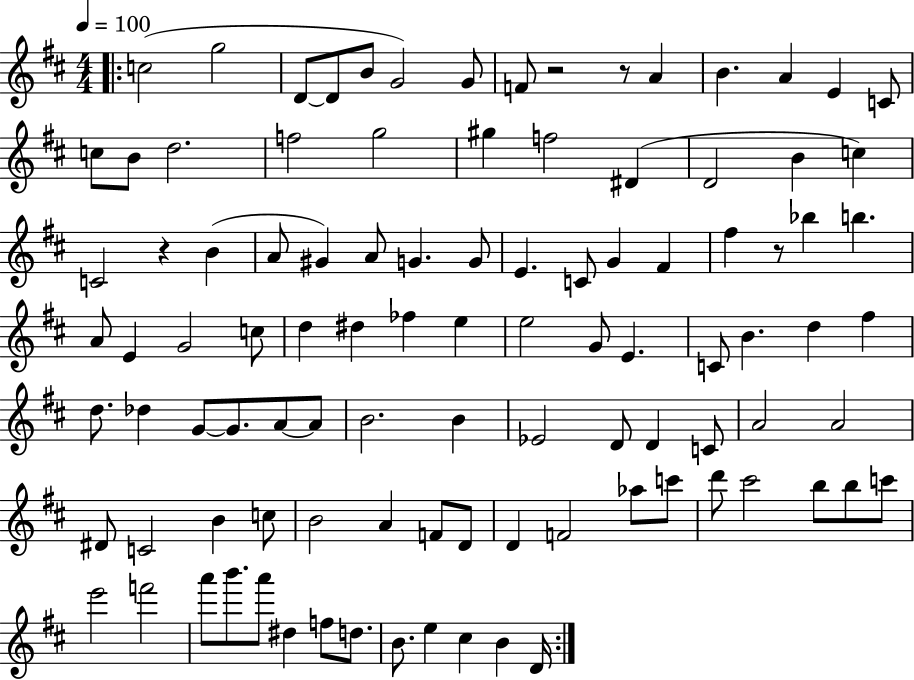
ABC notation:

X:1
T:
M:4/4
L:1/8
Q:1/4=100
K:D
|: (=c4 g4 | D- D B G4) G | =F z4 z A2 | B3 A2 E2 =C |
=c B d6 | =f4 g4 | ^g2 =f4 (^D2 | D4 B2 =c2) |
=C4 z2 (B2 | A ^G2) A =G3 =G | E3 =C G2 F2 | f2 z _b2 =b3 |
A E2 G4 =c | d2 ^d2 _f2 e2 | e4 G E3 | =C B3 d2 f2 |
d3/2 _d2 G- G3/2 A- A | B6 B2 | _E4 D D2 =C | A4 A4 |
^D =C4 B2 =c | B4 A2 =F D | D2 =F4 _a =c' | d' c'4 b b =c' |
e'4 =f'4 | a' b'3/2 a' ^d2 =f =d3/2 | B3/2 e2 c2 B2 D/2 :|